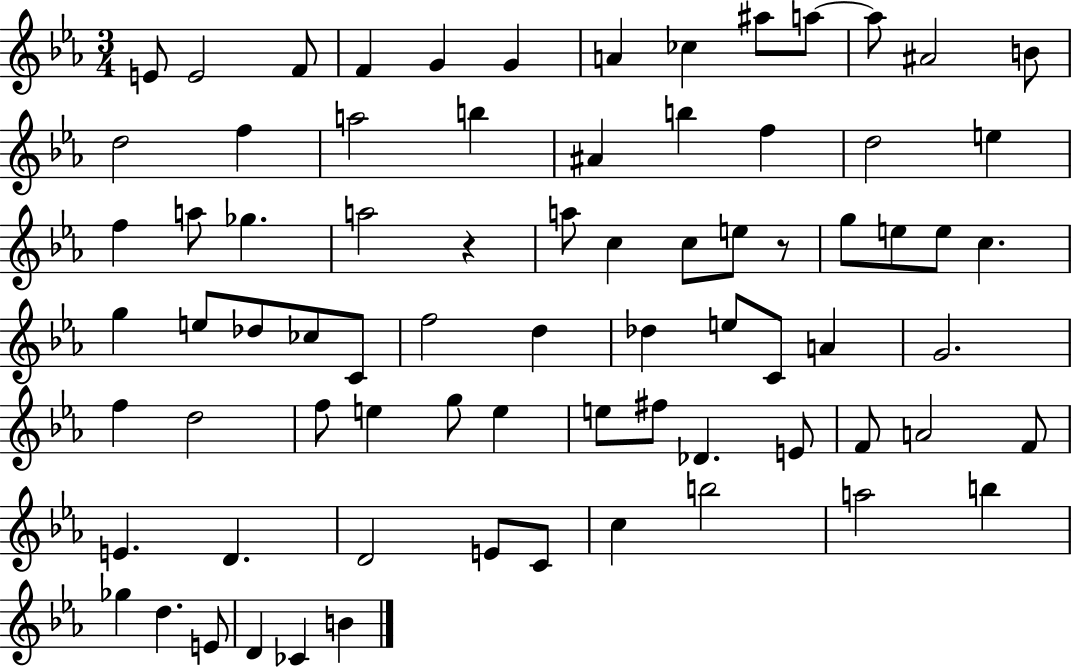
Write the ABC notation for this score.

X:1
T:
M:3/4
L:1/8
K:Eb
=E =E4 F | F2 G2 G2 | =A2 _c2 ^a =a- | =a ^A4 =B |
d4 f2 | =a4 =b2 | ^A2 =b2 f2 | d4 =e2 |
f2 =a _g3 | =a4 z2 | =a c2 c =e z | g =e =e c3 |
g2 =e _d _c =C | f4 d2 | _d2 =e C =A2 | G6 |
f2 d4 | f =e2 g =e2 | =e ^f _D3 =E | F =A4 F |
=E3 D3 | D4 =E C | c2 =b4 | =a4 =b2 |
_g2 d3 =E | D2 _C2 =B2 |]